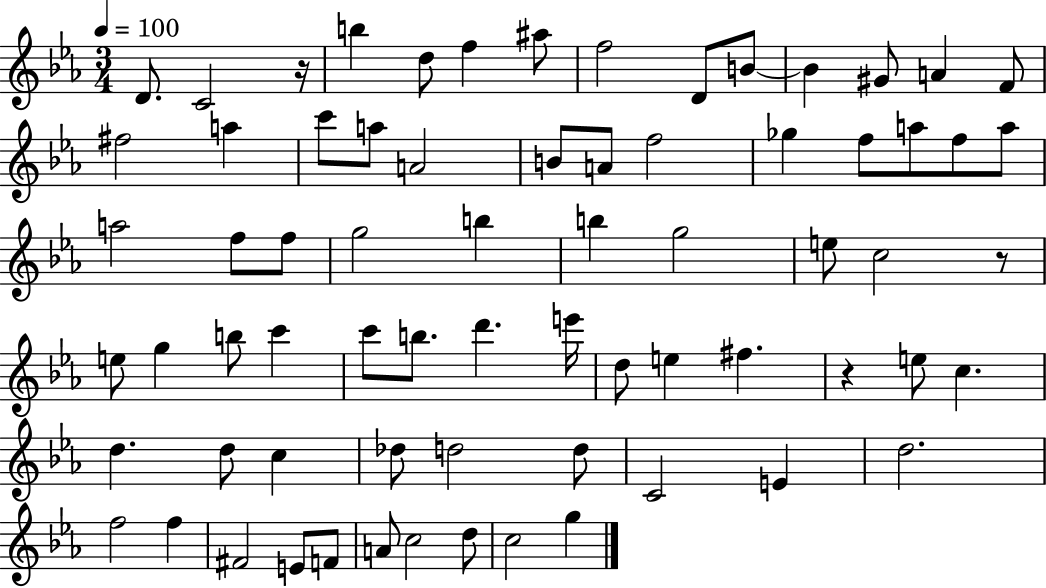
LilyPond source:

{
  \clef treble
  \numericTimeSignature
  \time 3/4
  \key ees \major
  \tempo 4 = 100
  d'8. c'2 r16 | b''4 d''8 f''4 ais''8 | f''2 d'8 b'8~ | b'4 gis'8 a'4 f'8 | \break fis''2 a''4 | c'''8 a''8 a'2 | b'8 a'8 f''2 | ges''4 f''8 a''8 f''8 a''8 | \break a''2 f''8 f''8 | g''2 b''4 | b''4 g''2 | e''8 c''2 r8 | \break e''8 g''4 b''8 c'''4 | c'''8 b''8. d'''4. e'''16 | d''8 e''4 fis''4. | r4 e''8 c''4. | \break d''4. d''8 c''4 | des''8 d''2 d''8 | c'2 e'4 | d''2. | \break f''2 f''4 | fis'2 e'8 f'8 | a'8 c''2 d''8 | c''2 g''4 | \break \bar "|."
}